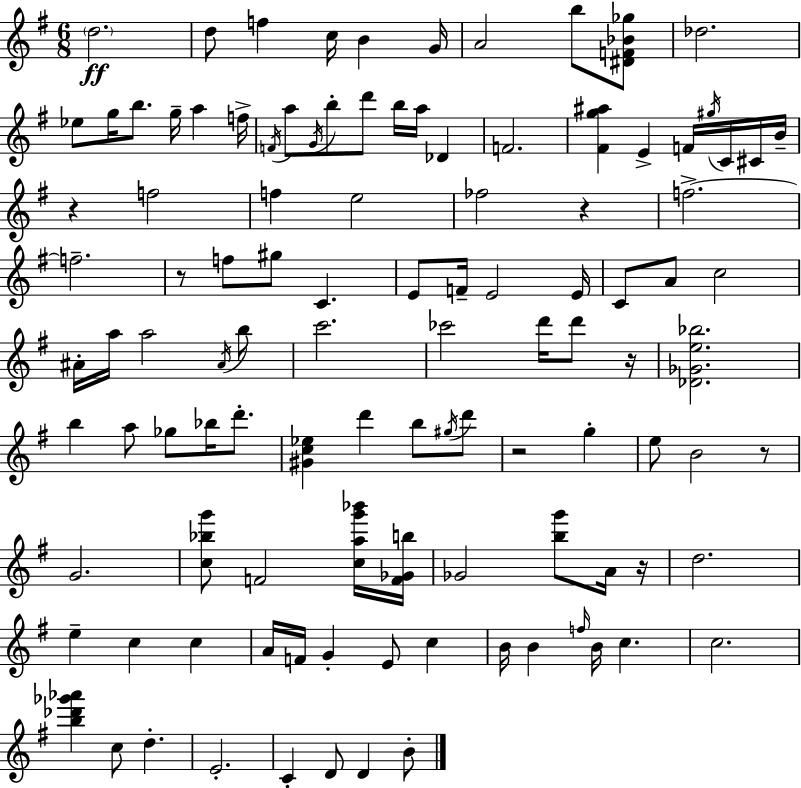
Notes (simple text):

D5/h. D5/e F5/q C5/s B4/q G4/s A4/h B5/e [D#4,F4,Bb4,Gb5]/e Db5/h. Eb5/e G5/s B5/e. G5/s A5/q F5/s {F4/s} A5/e {G4/s} B5/e D6/e B5/s A5/s Db4/q F4/h. [F#4,G5,A#5]/q E4/q F4/s {G#5/s} C4/s C#4/s B4/s R/q F5/h F5/q E5/h Fb5/h R/q F5/h. F5/h. R/e F5/e G#5/e C4/q. E4/e F4/s E4/h E4/s C4/e A4/e C5/h A#4/s A5/s A5/h {A#4/s} B5/e C6/h. Cb6/h D6/s D6/e R/s [Db4,Gb4,E5,Bb5]/h. B5/q A5/e Gb5/e Bb5/s D6/e. [G#4,C5,Eb5]/q D6/q B5/e {G#5/s} D6/e R/h G5/q E5/e B4/h R/e G4/h. [C5,Bb5,G6]/e F4/h [C5,A5,G6,Bb6]/s [F4,Gb4,B5]/s Gb4/h [B5,G6]/e A4/s R/s D5/h. E5/q C5/q C5/q A4/s F4/s G4/q E4/e C5/q B4/s B4/q {F5/s} B4/s C5/q. C5/h. [B5,Db6,Gb6,Ab6]/q C5/e D5/q. E4/h. C4/q D4/e D4/q B4/e